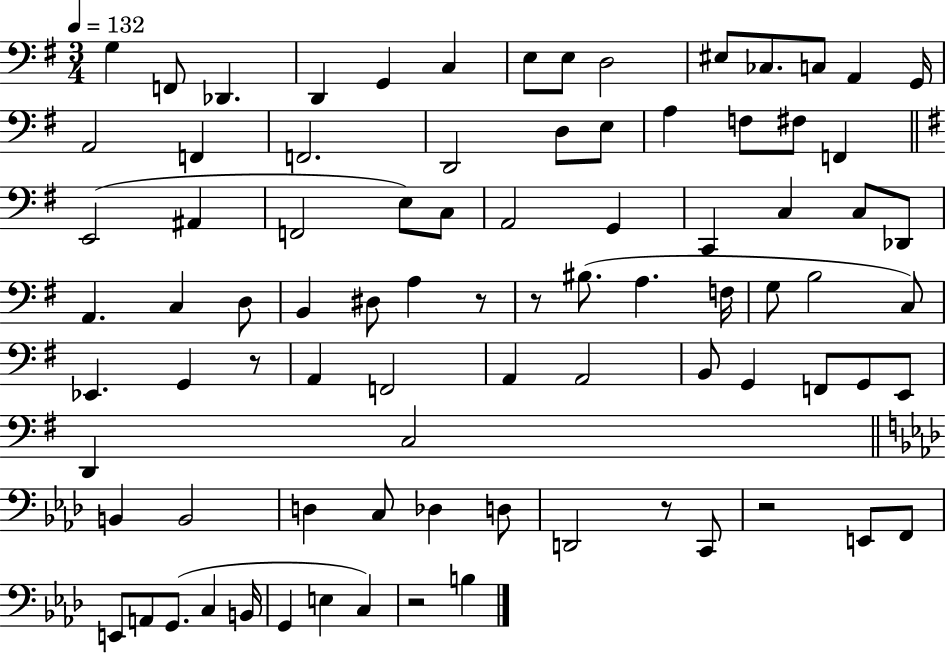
{
  \clef bass
  \numericTimeSignature
  \time 3/4
  \key g \major
  \tempo 4 = 132
  g4 f,8 des,4. | d,4 g,4 c4 | e8 e8 d2 | eis8 ces8. c8 a,4 g,16 | \break a,2 f,4 | f,2. | d,2 d8 e8 | a4 f8 fis8 f,4 | \break \bar "||" \break \key e \minor e,2( ais,4 | f,2 e8) c8 | a,2 g,4 | c,4 c4 c8 des,8 | \break a,4. c4 d8 | b,4 dis8 a4 r8 | r8 bis8.( a4. f16 | g8 b2 c8) | \break ees,4. g,4 r8 | a,4 f,2 | a,4 a,2 | b,8 g,4 f,8 g,8 e,8 | \break d,4 c2 | \bar "||" \break \key f \minor b,4 b,2 | d4 c8 des4 d8 | d,2 r8 c,8 | r2 e,8 f,8 | \break e,8 a,8 g,8.( c4 b,16 | g,4 e4 c4) | r2 b4 | \bar "|."
}